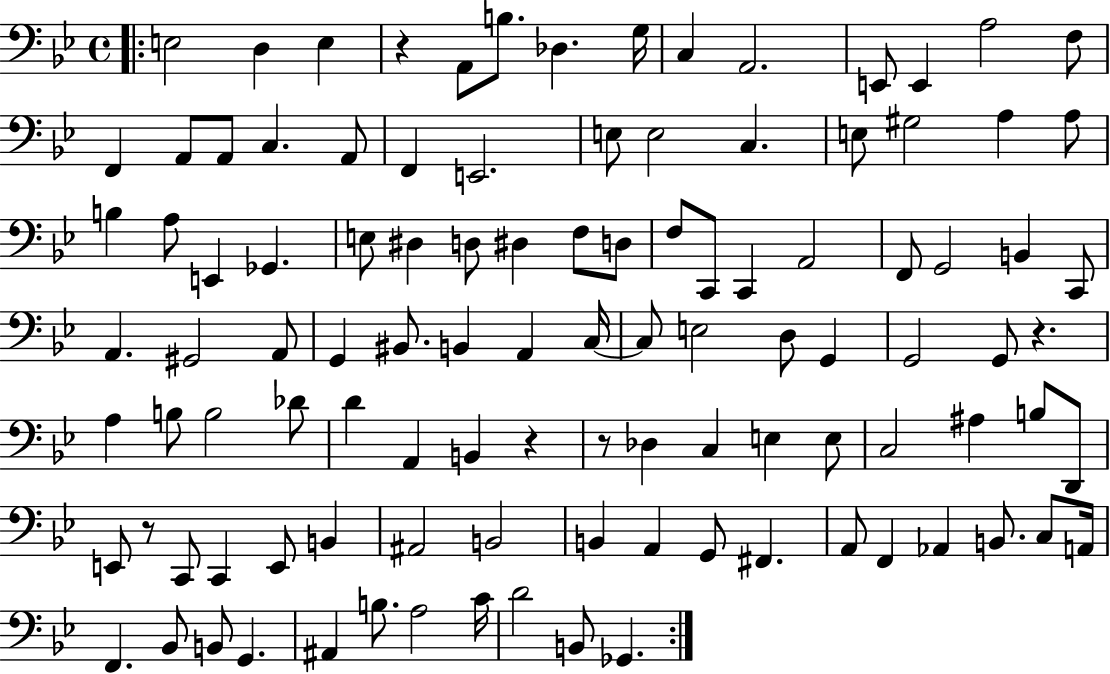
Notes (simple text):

E3/h D3/q E3/q R/q A2/e B3/e. Db3/q. G3/s C3/q A2/h. E2/e E2/q A3/h F3/e F2/q A2/e A2/e C3/q. A2/e F2/q E2/h. E3/e E3/h C3/q. E3/e G#3/h A3/q A3/e B3/q A3/e E2/q Gb2/q. E3/e D#3/q D3/e D#3/q F3/e D3/e F3/e C2/e C2/q A2/h F2/e G2/h B2/q C2/e A2/q. G#2/h A2/e G2/q B#2/e. B2/q A2/q C3/s C3/e E3/h D3/e G2/q G2/h G2/e R/q. A3/q B3/e B3/h Db4/e D4/q A2/q B2/q R/q R/e Db3/q C3/q E3/q E3/e C3/h A#3/q B3/e D2/e E2/e R/e C2/e C2/q E2/e B2/q A#2/h B2/h B2/q A2/q G2/e F#2/q. A2/e F2/q Ab2/q B2/e. C3/e A2/s F2/q. Bb2/e B2/e G2/q. A#2/q B3/e. A3/h C4/s D4/h B2/e Gb2/q.